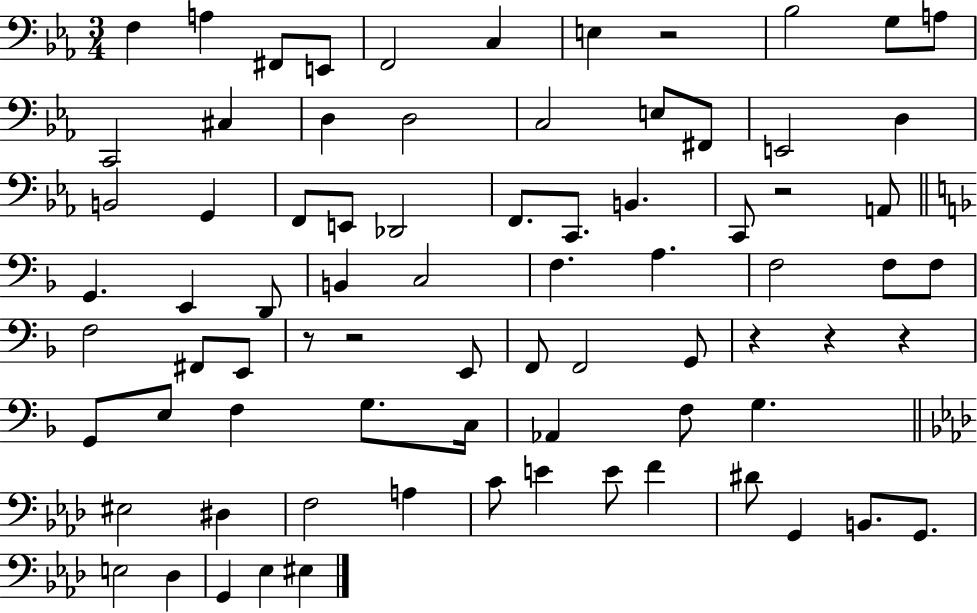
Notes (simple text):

F3/q A3/q F#2/e E2/e F2/h C3/q E3/q R/h Bb3/h G3/e A3/e C2/h C#3/q D3/q D3/h C3/h E3/e F#2/e E2/h D3/q B2/h G2/q F2/e E2/e Db2/h F2/e. C2/e. B2/q. C2/e R/h A2/e G2/q. E2/q D2/e B2/q C3/h F3/q. A3/q. F3/h F3/e F3/e F3/h F#2/e E2/e R/e R/h E2/e F2/e F2/h G2/e R/q R/q R/q G2/e E3/e F3/q G3/e. C3/s Ab2/q F3/e G3/q. E#3/h D#3/q F3/h A3/q C4/e E4/q E4/e F4/q D#4/e G2/q B2/e. G2/e. E3/h Db3/q G2/q Eb3/q E#3/q